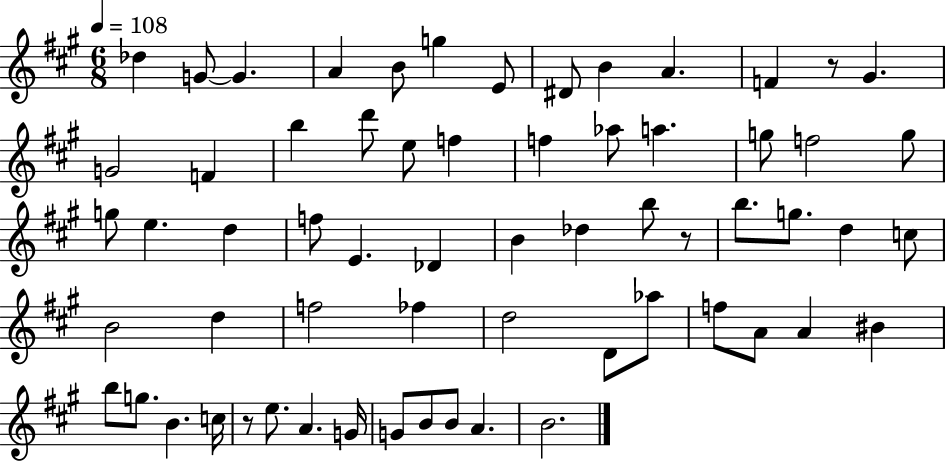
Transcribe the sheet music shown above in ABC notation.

X:1
T:
M:6/8
L:1/8
Q:1/4=108
K:A
_d2 =G- =G3 | A2 B =g2 E | ^D B2 A3 | =F2 z G3 |
=G4 =F2 | b2 d' e =f2 | =f2 _a =a3 | =g =f4 =g |
=g e3 d2 | =f E3 _D2 | B2 _d2 b z | b3/2 =g3/2 d2 =c |
B4 d2 | =f4 _f2 | d4 D _a | =f A A2 ^B2 |
b =g3/2 B3 =c/2 | z e3/2 A3 =G/2 | =G B B A3 | B6 |]